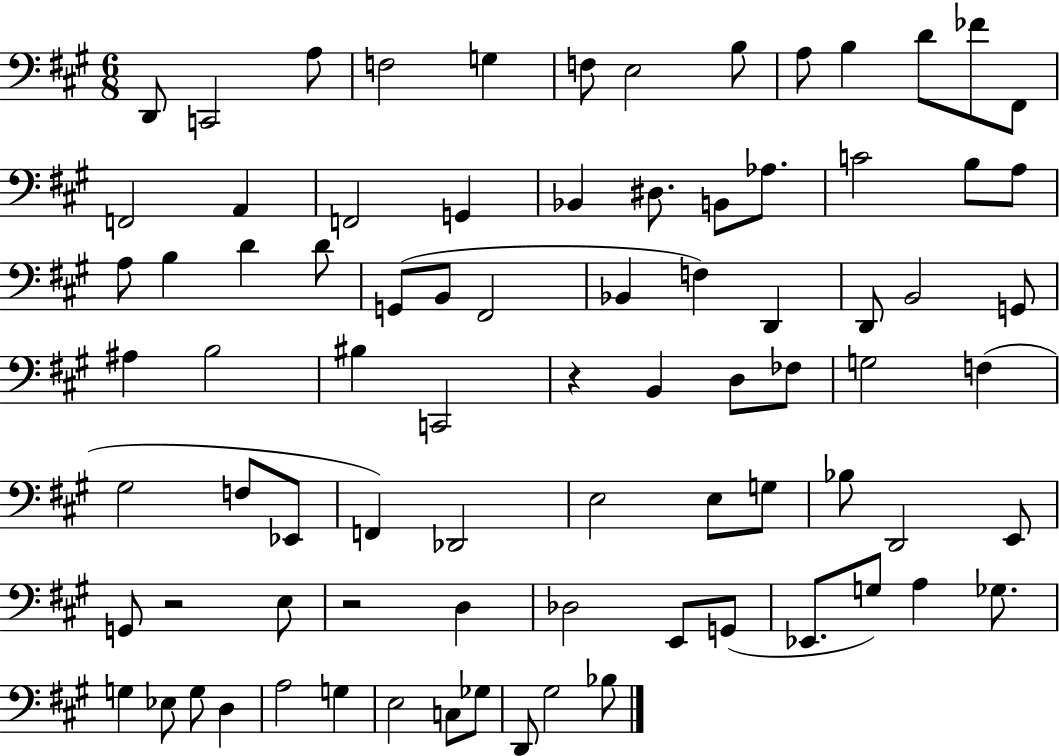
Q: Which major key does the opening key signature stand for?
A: A major